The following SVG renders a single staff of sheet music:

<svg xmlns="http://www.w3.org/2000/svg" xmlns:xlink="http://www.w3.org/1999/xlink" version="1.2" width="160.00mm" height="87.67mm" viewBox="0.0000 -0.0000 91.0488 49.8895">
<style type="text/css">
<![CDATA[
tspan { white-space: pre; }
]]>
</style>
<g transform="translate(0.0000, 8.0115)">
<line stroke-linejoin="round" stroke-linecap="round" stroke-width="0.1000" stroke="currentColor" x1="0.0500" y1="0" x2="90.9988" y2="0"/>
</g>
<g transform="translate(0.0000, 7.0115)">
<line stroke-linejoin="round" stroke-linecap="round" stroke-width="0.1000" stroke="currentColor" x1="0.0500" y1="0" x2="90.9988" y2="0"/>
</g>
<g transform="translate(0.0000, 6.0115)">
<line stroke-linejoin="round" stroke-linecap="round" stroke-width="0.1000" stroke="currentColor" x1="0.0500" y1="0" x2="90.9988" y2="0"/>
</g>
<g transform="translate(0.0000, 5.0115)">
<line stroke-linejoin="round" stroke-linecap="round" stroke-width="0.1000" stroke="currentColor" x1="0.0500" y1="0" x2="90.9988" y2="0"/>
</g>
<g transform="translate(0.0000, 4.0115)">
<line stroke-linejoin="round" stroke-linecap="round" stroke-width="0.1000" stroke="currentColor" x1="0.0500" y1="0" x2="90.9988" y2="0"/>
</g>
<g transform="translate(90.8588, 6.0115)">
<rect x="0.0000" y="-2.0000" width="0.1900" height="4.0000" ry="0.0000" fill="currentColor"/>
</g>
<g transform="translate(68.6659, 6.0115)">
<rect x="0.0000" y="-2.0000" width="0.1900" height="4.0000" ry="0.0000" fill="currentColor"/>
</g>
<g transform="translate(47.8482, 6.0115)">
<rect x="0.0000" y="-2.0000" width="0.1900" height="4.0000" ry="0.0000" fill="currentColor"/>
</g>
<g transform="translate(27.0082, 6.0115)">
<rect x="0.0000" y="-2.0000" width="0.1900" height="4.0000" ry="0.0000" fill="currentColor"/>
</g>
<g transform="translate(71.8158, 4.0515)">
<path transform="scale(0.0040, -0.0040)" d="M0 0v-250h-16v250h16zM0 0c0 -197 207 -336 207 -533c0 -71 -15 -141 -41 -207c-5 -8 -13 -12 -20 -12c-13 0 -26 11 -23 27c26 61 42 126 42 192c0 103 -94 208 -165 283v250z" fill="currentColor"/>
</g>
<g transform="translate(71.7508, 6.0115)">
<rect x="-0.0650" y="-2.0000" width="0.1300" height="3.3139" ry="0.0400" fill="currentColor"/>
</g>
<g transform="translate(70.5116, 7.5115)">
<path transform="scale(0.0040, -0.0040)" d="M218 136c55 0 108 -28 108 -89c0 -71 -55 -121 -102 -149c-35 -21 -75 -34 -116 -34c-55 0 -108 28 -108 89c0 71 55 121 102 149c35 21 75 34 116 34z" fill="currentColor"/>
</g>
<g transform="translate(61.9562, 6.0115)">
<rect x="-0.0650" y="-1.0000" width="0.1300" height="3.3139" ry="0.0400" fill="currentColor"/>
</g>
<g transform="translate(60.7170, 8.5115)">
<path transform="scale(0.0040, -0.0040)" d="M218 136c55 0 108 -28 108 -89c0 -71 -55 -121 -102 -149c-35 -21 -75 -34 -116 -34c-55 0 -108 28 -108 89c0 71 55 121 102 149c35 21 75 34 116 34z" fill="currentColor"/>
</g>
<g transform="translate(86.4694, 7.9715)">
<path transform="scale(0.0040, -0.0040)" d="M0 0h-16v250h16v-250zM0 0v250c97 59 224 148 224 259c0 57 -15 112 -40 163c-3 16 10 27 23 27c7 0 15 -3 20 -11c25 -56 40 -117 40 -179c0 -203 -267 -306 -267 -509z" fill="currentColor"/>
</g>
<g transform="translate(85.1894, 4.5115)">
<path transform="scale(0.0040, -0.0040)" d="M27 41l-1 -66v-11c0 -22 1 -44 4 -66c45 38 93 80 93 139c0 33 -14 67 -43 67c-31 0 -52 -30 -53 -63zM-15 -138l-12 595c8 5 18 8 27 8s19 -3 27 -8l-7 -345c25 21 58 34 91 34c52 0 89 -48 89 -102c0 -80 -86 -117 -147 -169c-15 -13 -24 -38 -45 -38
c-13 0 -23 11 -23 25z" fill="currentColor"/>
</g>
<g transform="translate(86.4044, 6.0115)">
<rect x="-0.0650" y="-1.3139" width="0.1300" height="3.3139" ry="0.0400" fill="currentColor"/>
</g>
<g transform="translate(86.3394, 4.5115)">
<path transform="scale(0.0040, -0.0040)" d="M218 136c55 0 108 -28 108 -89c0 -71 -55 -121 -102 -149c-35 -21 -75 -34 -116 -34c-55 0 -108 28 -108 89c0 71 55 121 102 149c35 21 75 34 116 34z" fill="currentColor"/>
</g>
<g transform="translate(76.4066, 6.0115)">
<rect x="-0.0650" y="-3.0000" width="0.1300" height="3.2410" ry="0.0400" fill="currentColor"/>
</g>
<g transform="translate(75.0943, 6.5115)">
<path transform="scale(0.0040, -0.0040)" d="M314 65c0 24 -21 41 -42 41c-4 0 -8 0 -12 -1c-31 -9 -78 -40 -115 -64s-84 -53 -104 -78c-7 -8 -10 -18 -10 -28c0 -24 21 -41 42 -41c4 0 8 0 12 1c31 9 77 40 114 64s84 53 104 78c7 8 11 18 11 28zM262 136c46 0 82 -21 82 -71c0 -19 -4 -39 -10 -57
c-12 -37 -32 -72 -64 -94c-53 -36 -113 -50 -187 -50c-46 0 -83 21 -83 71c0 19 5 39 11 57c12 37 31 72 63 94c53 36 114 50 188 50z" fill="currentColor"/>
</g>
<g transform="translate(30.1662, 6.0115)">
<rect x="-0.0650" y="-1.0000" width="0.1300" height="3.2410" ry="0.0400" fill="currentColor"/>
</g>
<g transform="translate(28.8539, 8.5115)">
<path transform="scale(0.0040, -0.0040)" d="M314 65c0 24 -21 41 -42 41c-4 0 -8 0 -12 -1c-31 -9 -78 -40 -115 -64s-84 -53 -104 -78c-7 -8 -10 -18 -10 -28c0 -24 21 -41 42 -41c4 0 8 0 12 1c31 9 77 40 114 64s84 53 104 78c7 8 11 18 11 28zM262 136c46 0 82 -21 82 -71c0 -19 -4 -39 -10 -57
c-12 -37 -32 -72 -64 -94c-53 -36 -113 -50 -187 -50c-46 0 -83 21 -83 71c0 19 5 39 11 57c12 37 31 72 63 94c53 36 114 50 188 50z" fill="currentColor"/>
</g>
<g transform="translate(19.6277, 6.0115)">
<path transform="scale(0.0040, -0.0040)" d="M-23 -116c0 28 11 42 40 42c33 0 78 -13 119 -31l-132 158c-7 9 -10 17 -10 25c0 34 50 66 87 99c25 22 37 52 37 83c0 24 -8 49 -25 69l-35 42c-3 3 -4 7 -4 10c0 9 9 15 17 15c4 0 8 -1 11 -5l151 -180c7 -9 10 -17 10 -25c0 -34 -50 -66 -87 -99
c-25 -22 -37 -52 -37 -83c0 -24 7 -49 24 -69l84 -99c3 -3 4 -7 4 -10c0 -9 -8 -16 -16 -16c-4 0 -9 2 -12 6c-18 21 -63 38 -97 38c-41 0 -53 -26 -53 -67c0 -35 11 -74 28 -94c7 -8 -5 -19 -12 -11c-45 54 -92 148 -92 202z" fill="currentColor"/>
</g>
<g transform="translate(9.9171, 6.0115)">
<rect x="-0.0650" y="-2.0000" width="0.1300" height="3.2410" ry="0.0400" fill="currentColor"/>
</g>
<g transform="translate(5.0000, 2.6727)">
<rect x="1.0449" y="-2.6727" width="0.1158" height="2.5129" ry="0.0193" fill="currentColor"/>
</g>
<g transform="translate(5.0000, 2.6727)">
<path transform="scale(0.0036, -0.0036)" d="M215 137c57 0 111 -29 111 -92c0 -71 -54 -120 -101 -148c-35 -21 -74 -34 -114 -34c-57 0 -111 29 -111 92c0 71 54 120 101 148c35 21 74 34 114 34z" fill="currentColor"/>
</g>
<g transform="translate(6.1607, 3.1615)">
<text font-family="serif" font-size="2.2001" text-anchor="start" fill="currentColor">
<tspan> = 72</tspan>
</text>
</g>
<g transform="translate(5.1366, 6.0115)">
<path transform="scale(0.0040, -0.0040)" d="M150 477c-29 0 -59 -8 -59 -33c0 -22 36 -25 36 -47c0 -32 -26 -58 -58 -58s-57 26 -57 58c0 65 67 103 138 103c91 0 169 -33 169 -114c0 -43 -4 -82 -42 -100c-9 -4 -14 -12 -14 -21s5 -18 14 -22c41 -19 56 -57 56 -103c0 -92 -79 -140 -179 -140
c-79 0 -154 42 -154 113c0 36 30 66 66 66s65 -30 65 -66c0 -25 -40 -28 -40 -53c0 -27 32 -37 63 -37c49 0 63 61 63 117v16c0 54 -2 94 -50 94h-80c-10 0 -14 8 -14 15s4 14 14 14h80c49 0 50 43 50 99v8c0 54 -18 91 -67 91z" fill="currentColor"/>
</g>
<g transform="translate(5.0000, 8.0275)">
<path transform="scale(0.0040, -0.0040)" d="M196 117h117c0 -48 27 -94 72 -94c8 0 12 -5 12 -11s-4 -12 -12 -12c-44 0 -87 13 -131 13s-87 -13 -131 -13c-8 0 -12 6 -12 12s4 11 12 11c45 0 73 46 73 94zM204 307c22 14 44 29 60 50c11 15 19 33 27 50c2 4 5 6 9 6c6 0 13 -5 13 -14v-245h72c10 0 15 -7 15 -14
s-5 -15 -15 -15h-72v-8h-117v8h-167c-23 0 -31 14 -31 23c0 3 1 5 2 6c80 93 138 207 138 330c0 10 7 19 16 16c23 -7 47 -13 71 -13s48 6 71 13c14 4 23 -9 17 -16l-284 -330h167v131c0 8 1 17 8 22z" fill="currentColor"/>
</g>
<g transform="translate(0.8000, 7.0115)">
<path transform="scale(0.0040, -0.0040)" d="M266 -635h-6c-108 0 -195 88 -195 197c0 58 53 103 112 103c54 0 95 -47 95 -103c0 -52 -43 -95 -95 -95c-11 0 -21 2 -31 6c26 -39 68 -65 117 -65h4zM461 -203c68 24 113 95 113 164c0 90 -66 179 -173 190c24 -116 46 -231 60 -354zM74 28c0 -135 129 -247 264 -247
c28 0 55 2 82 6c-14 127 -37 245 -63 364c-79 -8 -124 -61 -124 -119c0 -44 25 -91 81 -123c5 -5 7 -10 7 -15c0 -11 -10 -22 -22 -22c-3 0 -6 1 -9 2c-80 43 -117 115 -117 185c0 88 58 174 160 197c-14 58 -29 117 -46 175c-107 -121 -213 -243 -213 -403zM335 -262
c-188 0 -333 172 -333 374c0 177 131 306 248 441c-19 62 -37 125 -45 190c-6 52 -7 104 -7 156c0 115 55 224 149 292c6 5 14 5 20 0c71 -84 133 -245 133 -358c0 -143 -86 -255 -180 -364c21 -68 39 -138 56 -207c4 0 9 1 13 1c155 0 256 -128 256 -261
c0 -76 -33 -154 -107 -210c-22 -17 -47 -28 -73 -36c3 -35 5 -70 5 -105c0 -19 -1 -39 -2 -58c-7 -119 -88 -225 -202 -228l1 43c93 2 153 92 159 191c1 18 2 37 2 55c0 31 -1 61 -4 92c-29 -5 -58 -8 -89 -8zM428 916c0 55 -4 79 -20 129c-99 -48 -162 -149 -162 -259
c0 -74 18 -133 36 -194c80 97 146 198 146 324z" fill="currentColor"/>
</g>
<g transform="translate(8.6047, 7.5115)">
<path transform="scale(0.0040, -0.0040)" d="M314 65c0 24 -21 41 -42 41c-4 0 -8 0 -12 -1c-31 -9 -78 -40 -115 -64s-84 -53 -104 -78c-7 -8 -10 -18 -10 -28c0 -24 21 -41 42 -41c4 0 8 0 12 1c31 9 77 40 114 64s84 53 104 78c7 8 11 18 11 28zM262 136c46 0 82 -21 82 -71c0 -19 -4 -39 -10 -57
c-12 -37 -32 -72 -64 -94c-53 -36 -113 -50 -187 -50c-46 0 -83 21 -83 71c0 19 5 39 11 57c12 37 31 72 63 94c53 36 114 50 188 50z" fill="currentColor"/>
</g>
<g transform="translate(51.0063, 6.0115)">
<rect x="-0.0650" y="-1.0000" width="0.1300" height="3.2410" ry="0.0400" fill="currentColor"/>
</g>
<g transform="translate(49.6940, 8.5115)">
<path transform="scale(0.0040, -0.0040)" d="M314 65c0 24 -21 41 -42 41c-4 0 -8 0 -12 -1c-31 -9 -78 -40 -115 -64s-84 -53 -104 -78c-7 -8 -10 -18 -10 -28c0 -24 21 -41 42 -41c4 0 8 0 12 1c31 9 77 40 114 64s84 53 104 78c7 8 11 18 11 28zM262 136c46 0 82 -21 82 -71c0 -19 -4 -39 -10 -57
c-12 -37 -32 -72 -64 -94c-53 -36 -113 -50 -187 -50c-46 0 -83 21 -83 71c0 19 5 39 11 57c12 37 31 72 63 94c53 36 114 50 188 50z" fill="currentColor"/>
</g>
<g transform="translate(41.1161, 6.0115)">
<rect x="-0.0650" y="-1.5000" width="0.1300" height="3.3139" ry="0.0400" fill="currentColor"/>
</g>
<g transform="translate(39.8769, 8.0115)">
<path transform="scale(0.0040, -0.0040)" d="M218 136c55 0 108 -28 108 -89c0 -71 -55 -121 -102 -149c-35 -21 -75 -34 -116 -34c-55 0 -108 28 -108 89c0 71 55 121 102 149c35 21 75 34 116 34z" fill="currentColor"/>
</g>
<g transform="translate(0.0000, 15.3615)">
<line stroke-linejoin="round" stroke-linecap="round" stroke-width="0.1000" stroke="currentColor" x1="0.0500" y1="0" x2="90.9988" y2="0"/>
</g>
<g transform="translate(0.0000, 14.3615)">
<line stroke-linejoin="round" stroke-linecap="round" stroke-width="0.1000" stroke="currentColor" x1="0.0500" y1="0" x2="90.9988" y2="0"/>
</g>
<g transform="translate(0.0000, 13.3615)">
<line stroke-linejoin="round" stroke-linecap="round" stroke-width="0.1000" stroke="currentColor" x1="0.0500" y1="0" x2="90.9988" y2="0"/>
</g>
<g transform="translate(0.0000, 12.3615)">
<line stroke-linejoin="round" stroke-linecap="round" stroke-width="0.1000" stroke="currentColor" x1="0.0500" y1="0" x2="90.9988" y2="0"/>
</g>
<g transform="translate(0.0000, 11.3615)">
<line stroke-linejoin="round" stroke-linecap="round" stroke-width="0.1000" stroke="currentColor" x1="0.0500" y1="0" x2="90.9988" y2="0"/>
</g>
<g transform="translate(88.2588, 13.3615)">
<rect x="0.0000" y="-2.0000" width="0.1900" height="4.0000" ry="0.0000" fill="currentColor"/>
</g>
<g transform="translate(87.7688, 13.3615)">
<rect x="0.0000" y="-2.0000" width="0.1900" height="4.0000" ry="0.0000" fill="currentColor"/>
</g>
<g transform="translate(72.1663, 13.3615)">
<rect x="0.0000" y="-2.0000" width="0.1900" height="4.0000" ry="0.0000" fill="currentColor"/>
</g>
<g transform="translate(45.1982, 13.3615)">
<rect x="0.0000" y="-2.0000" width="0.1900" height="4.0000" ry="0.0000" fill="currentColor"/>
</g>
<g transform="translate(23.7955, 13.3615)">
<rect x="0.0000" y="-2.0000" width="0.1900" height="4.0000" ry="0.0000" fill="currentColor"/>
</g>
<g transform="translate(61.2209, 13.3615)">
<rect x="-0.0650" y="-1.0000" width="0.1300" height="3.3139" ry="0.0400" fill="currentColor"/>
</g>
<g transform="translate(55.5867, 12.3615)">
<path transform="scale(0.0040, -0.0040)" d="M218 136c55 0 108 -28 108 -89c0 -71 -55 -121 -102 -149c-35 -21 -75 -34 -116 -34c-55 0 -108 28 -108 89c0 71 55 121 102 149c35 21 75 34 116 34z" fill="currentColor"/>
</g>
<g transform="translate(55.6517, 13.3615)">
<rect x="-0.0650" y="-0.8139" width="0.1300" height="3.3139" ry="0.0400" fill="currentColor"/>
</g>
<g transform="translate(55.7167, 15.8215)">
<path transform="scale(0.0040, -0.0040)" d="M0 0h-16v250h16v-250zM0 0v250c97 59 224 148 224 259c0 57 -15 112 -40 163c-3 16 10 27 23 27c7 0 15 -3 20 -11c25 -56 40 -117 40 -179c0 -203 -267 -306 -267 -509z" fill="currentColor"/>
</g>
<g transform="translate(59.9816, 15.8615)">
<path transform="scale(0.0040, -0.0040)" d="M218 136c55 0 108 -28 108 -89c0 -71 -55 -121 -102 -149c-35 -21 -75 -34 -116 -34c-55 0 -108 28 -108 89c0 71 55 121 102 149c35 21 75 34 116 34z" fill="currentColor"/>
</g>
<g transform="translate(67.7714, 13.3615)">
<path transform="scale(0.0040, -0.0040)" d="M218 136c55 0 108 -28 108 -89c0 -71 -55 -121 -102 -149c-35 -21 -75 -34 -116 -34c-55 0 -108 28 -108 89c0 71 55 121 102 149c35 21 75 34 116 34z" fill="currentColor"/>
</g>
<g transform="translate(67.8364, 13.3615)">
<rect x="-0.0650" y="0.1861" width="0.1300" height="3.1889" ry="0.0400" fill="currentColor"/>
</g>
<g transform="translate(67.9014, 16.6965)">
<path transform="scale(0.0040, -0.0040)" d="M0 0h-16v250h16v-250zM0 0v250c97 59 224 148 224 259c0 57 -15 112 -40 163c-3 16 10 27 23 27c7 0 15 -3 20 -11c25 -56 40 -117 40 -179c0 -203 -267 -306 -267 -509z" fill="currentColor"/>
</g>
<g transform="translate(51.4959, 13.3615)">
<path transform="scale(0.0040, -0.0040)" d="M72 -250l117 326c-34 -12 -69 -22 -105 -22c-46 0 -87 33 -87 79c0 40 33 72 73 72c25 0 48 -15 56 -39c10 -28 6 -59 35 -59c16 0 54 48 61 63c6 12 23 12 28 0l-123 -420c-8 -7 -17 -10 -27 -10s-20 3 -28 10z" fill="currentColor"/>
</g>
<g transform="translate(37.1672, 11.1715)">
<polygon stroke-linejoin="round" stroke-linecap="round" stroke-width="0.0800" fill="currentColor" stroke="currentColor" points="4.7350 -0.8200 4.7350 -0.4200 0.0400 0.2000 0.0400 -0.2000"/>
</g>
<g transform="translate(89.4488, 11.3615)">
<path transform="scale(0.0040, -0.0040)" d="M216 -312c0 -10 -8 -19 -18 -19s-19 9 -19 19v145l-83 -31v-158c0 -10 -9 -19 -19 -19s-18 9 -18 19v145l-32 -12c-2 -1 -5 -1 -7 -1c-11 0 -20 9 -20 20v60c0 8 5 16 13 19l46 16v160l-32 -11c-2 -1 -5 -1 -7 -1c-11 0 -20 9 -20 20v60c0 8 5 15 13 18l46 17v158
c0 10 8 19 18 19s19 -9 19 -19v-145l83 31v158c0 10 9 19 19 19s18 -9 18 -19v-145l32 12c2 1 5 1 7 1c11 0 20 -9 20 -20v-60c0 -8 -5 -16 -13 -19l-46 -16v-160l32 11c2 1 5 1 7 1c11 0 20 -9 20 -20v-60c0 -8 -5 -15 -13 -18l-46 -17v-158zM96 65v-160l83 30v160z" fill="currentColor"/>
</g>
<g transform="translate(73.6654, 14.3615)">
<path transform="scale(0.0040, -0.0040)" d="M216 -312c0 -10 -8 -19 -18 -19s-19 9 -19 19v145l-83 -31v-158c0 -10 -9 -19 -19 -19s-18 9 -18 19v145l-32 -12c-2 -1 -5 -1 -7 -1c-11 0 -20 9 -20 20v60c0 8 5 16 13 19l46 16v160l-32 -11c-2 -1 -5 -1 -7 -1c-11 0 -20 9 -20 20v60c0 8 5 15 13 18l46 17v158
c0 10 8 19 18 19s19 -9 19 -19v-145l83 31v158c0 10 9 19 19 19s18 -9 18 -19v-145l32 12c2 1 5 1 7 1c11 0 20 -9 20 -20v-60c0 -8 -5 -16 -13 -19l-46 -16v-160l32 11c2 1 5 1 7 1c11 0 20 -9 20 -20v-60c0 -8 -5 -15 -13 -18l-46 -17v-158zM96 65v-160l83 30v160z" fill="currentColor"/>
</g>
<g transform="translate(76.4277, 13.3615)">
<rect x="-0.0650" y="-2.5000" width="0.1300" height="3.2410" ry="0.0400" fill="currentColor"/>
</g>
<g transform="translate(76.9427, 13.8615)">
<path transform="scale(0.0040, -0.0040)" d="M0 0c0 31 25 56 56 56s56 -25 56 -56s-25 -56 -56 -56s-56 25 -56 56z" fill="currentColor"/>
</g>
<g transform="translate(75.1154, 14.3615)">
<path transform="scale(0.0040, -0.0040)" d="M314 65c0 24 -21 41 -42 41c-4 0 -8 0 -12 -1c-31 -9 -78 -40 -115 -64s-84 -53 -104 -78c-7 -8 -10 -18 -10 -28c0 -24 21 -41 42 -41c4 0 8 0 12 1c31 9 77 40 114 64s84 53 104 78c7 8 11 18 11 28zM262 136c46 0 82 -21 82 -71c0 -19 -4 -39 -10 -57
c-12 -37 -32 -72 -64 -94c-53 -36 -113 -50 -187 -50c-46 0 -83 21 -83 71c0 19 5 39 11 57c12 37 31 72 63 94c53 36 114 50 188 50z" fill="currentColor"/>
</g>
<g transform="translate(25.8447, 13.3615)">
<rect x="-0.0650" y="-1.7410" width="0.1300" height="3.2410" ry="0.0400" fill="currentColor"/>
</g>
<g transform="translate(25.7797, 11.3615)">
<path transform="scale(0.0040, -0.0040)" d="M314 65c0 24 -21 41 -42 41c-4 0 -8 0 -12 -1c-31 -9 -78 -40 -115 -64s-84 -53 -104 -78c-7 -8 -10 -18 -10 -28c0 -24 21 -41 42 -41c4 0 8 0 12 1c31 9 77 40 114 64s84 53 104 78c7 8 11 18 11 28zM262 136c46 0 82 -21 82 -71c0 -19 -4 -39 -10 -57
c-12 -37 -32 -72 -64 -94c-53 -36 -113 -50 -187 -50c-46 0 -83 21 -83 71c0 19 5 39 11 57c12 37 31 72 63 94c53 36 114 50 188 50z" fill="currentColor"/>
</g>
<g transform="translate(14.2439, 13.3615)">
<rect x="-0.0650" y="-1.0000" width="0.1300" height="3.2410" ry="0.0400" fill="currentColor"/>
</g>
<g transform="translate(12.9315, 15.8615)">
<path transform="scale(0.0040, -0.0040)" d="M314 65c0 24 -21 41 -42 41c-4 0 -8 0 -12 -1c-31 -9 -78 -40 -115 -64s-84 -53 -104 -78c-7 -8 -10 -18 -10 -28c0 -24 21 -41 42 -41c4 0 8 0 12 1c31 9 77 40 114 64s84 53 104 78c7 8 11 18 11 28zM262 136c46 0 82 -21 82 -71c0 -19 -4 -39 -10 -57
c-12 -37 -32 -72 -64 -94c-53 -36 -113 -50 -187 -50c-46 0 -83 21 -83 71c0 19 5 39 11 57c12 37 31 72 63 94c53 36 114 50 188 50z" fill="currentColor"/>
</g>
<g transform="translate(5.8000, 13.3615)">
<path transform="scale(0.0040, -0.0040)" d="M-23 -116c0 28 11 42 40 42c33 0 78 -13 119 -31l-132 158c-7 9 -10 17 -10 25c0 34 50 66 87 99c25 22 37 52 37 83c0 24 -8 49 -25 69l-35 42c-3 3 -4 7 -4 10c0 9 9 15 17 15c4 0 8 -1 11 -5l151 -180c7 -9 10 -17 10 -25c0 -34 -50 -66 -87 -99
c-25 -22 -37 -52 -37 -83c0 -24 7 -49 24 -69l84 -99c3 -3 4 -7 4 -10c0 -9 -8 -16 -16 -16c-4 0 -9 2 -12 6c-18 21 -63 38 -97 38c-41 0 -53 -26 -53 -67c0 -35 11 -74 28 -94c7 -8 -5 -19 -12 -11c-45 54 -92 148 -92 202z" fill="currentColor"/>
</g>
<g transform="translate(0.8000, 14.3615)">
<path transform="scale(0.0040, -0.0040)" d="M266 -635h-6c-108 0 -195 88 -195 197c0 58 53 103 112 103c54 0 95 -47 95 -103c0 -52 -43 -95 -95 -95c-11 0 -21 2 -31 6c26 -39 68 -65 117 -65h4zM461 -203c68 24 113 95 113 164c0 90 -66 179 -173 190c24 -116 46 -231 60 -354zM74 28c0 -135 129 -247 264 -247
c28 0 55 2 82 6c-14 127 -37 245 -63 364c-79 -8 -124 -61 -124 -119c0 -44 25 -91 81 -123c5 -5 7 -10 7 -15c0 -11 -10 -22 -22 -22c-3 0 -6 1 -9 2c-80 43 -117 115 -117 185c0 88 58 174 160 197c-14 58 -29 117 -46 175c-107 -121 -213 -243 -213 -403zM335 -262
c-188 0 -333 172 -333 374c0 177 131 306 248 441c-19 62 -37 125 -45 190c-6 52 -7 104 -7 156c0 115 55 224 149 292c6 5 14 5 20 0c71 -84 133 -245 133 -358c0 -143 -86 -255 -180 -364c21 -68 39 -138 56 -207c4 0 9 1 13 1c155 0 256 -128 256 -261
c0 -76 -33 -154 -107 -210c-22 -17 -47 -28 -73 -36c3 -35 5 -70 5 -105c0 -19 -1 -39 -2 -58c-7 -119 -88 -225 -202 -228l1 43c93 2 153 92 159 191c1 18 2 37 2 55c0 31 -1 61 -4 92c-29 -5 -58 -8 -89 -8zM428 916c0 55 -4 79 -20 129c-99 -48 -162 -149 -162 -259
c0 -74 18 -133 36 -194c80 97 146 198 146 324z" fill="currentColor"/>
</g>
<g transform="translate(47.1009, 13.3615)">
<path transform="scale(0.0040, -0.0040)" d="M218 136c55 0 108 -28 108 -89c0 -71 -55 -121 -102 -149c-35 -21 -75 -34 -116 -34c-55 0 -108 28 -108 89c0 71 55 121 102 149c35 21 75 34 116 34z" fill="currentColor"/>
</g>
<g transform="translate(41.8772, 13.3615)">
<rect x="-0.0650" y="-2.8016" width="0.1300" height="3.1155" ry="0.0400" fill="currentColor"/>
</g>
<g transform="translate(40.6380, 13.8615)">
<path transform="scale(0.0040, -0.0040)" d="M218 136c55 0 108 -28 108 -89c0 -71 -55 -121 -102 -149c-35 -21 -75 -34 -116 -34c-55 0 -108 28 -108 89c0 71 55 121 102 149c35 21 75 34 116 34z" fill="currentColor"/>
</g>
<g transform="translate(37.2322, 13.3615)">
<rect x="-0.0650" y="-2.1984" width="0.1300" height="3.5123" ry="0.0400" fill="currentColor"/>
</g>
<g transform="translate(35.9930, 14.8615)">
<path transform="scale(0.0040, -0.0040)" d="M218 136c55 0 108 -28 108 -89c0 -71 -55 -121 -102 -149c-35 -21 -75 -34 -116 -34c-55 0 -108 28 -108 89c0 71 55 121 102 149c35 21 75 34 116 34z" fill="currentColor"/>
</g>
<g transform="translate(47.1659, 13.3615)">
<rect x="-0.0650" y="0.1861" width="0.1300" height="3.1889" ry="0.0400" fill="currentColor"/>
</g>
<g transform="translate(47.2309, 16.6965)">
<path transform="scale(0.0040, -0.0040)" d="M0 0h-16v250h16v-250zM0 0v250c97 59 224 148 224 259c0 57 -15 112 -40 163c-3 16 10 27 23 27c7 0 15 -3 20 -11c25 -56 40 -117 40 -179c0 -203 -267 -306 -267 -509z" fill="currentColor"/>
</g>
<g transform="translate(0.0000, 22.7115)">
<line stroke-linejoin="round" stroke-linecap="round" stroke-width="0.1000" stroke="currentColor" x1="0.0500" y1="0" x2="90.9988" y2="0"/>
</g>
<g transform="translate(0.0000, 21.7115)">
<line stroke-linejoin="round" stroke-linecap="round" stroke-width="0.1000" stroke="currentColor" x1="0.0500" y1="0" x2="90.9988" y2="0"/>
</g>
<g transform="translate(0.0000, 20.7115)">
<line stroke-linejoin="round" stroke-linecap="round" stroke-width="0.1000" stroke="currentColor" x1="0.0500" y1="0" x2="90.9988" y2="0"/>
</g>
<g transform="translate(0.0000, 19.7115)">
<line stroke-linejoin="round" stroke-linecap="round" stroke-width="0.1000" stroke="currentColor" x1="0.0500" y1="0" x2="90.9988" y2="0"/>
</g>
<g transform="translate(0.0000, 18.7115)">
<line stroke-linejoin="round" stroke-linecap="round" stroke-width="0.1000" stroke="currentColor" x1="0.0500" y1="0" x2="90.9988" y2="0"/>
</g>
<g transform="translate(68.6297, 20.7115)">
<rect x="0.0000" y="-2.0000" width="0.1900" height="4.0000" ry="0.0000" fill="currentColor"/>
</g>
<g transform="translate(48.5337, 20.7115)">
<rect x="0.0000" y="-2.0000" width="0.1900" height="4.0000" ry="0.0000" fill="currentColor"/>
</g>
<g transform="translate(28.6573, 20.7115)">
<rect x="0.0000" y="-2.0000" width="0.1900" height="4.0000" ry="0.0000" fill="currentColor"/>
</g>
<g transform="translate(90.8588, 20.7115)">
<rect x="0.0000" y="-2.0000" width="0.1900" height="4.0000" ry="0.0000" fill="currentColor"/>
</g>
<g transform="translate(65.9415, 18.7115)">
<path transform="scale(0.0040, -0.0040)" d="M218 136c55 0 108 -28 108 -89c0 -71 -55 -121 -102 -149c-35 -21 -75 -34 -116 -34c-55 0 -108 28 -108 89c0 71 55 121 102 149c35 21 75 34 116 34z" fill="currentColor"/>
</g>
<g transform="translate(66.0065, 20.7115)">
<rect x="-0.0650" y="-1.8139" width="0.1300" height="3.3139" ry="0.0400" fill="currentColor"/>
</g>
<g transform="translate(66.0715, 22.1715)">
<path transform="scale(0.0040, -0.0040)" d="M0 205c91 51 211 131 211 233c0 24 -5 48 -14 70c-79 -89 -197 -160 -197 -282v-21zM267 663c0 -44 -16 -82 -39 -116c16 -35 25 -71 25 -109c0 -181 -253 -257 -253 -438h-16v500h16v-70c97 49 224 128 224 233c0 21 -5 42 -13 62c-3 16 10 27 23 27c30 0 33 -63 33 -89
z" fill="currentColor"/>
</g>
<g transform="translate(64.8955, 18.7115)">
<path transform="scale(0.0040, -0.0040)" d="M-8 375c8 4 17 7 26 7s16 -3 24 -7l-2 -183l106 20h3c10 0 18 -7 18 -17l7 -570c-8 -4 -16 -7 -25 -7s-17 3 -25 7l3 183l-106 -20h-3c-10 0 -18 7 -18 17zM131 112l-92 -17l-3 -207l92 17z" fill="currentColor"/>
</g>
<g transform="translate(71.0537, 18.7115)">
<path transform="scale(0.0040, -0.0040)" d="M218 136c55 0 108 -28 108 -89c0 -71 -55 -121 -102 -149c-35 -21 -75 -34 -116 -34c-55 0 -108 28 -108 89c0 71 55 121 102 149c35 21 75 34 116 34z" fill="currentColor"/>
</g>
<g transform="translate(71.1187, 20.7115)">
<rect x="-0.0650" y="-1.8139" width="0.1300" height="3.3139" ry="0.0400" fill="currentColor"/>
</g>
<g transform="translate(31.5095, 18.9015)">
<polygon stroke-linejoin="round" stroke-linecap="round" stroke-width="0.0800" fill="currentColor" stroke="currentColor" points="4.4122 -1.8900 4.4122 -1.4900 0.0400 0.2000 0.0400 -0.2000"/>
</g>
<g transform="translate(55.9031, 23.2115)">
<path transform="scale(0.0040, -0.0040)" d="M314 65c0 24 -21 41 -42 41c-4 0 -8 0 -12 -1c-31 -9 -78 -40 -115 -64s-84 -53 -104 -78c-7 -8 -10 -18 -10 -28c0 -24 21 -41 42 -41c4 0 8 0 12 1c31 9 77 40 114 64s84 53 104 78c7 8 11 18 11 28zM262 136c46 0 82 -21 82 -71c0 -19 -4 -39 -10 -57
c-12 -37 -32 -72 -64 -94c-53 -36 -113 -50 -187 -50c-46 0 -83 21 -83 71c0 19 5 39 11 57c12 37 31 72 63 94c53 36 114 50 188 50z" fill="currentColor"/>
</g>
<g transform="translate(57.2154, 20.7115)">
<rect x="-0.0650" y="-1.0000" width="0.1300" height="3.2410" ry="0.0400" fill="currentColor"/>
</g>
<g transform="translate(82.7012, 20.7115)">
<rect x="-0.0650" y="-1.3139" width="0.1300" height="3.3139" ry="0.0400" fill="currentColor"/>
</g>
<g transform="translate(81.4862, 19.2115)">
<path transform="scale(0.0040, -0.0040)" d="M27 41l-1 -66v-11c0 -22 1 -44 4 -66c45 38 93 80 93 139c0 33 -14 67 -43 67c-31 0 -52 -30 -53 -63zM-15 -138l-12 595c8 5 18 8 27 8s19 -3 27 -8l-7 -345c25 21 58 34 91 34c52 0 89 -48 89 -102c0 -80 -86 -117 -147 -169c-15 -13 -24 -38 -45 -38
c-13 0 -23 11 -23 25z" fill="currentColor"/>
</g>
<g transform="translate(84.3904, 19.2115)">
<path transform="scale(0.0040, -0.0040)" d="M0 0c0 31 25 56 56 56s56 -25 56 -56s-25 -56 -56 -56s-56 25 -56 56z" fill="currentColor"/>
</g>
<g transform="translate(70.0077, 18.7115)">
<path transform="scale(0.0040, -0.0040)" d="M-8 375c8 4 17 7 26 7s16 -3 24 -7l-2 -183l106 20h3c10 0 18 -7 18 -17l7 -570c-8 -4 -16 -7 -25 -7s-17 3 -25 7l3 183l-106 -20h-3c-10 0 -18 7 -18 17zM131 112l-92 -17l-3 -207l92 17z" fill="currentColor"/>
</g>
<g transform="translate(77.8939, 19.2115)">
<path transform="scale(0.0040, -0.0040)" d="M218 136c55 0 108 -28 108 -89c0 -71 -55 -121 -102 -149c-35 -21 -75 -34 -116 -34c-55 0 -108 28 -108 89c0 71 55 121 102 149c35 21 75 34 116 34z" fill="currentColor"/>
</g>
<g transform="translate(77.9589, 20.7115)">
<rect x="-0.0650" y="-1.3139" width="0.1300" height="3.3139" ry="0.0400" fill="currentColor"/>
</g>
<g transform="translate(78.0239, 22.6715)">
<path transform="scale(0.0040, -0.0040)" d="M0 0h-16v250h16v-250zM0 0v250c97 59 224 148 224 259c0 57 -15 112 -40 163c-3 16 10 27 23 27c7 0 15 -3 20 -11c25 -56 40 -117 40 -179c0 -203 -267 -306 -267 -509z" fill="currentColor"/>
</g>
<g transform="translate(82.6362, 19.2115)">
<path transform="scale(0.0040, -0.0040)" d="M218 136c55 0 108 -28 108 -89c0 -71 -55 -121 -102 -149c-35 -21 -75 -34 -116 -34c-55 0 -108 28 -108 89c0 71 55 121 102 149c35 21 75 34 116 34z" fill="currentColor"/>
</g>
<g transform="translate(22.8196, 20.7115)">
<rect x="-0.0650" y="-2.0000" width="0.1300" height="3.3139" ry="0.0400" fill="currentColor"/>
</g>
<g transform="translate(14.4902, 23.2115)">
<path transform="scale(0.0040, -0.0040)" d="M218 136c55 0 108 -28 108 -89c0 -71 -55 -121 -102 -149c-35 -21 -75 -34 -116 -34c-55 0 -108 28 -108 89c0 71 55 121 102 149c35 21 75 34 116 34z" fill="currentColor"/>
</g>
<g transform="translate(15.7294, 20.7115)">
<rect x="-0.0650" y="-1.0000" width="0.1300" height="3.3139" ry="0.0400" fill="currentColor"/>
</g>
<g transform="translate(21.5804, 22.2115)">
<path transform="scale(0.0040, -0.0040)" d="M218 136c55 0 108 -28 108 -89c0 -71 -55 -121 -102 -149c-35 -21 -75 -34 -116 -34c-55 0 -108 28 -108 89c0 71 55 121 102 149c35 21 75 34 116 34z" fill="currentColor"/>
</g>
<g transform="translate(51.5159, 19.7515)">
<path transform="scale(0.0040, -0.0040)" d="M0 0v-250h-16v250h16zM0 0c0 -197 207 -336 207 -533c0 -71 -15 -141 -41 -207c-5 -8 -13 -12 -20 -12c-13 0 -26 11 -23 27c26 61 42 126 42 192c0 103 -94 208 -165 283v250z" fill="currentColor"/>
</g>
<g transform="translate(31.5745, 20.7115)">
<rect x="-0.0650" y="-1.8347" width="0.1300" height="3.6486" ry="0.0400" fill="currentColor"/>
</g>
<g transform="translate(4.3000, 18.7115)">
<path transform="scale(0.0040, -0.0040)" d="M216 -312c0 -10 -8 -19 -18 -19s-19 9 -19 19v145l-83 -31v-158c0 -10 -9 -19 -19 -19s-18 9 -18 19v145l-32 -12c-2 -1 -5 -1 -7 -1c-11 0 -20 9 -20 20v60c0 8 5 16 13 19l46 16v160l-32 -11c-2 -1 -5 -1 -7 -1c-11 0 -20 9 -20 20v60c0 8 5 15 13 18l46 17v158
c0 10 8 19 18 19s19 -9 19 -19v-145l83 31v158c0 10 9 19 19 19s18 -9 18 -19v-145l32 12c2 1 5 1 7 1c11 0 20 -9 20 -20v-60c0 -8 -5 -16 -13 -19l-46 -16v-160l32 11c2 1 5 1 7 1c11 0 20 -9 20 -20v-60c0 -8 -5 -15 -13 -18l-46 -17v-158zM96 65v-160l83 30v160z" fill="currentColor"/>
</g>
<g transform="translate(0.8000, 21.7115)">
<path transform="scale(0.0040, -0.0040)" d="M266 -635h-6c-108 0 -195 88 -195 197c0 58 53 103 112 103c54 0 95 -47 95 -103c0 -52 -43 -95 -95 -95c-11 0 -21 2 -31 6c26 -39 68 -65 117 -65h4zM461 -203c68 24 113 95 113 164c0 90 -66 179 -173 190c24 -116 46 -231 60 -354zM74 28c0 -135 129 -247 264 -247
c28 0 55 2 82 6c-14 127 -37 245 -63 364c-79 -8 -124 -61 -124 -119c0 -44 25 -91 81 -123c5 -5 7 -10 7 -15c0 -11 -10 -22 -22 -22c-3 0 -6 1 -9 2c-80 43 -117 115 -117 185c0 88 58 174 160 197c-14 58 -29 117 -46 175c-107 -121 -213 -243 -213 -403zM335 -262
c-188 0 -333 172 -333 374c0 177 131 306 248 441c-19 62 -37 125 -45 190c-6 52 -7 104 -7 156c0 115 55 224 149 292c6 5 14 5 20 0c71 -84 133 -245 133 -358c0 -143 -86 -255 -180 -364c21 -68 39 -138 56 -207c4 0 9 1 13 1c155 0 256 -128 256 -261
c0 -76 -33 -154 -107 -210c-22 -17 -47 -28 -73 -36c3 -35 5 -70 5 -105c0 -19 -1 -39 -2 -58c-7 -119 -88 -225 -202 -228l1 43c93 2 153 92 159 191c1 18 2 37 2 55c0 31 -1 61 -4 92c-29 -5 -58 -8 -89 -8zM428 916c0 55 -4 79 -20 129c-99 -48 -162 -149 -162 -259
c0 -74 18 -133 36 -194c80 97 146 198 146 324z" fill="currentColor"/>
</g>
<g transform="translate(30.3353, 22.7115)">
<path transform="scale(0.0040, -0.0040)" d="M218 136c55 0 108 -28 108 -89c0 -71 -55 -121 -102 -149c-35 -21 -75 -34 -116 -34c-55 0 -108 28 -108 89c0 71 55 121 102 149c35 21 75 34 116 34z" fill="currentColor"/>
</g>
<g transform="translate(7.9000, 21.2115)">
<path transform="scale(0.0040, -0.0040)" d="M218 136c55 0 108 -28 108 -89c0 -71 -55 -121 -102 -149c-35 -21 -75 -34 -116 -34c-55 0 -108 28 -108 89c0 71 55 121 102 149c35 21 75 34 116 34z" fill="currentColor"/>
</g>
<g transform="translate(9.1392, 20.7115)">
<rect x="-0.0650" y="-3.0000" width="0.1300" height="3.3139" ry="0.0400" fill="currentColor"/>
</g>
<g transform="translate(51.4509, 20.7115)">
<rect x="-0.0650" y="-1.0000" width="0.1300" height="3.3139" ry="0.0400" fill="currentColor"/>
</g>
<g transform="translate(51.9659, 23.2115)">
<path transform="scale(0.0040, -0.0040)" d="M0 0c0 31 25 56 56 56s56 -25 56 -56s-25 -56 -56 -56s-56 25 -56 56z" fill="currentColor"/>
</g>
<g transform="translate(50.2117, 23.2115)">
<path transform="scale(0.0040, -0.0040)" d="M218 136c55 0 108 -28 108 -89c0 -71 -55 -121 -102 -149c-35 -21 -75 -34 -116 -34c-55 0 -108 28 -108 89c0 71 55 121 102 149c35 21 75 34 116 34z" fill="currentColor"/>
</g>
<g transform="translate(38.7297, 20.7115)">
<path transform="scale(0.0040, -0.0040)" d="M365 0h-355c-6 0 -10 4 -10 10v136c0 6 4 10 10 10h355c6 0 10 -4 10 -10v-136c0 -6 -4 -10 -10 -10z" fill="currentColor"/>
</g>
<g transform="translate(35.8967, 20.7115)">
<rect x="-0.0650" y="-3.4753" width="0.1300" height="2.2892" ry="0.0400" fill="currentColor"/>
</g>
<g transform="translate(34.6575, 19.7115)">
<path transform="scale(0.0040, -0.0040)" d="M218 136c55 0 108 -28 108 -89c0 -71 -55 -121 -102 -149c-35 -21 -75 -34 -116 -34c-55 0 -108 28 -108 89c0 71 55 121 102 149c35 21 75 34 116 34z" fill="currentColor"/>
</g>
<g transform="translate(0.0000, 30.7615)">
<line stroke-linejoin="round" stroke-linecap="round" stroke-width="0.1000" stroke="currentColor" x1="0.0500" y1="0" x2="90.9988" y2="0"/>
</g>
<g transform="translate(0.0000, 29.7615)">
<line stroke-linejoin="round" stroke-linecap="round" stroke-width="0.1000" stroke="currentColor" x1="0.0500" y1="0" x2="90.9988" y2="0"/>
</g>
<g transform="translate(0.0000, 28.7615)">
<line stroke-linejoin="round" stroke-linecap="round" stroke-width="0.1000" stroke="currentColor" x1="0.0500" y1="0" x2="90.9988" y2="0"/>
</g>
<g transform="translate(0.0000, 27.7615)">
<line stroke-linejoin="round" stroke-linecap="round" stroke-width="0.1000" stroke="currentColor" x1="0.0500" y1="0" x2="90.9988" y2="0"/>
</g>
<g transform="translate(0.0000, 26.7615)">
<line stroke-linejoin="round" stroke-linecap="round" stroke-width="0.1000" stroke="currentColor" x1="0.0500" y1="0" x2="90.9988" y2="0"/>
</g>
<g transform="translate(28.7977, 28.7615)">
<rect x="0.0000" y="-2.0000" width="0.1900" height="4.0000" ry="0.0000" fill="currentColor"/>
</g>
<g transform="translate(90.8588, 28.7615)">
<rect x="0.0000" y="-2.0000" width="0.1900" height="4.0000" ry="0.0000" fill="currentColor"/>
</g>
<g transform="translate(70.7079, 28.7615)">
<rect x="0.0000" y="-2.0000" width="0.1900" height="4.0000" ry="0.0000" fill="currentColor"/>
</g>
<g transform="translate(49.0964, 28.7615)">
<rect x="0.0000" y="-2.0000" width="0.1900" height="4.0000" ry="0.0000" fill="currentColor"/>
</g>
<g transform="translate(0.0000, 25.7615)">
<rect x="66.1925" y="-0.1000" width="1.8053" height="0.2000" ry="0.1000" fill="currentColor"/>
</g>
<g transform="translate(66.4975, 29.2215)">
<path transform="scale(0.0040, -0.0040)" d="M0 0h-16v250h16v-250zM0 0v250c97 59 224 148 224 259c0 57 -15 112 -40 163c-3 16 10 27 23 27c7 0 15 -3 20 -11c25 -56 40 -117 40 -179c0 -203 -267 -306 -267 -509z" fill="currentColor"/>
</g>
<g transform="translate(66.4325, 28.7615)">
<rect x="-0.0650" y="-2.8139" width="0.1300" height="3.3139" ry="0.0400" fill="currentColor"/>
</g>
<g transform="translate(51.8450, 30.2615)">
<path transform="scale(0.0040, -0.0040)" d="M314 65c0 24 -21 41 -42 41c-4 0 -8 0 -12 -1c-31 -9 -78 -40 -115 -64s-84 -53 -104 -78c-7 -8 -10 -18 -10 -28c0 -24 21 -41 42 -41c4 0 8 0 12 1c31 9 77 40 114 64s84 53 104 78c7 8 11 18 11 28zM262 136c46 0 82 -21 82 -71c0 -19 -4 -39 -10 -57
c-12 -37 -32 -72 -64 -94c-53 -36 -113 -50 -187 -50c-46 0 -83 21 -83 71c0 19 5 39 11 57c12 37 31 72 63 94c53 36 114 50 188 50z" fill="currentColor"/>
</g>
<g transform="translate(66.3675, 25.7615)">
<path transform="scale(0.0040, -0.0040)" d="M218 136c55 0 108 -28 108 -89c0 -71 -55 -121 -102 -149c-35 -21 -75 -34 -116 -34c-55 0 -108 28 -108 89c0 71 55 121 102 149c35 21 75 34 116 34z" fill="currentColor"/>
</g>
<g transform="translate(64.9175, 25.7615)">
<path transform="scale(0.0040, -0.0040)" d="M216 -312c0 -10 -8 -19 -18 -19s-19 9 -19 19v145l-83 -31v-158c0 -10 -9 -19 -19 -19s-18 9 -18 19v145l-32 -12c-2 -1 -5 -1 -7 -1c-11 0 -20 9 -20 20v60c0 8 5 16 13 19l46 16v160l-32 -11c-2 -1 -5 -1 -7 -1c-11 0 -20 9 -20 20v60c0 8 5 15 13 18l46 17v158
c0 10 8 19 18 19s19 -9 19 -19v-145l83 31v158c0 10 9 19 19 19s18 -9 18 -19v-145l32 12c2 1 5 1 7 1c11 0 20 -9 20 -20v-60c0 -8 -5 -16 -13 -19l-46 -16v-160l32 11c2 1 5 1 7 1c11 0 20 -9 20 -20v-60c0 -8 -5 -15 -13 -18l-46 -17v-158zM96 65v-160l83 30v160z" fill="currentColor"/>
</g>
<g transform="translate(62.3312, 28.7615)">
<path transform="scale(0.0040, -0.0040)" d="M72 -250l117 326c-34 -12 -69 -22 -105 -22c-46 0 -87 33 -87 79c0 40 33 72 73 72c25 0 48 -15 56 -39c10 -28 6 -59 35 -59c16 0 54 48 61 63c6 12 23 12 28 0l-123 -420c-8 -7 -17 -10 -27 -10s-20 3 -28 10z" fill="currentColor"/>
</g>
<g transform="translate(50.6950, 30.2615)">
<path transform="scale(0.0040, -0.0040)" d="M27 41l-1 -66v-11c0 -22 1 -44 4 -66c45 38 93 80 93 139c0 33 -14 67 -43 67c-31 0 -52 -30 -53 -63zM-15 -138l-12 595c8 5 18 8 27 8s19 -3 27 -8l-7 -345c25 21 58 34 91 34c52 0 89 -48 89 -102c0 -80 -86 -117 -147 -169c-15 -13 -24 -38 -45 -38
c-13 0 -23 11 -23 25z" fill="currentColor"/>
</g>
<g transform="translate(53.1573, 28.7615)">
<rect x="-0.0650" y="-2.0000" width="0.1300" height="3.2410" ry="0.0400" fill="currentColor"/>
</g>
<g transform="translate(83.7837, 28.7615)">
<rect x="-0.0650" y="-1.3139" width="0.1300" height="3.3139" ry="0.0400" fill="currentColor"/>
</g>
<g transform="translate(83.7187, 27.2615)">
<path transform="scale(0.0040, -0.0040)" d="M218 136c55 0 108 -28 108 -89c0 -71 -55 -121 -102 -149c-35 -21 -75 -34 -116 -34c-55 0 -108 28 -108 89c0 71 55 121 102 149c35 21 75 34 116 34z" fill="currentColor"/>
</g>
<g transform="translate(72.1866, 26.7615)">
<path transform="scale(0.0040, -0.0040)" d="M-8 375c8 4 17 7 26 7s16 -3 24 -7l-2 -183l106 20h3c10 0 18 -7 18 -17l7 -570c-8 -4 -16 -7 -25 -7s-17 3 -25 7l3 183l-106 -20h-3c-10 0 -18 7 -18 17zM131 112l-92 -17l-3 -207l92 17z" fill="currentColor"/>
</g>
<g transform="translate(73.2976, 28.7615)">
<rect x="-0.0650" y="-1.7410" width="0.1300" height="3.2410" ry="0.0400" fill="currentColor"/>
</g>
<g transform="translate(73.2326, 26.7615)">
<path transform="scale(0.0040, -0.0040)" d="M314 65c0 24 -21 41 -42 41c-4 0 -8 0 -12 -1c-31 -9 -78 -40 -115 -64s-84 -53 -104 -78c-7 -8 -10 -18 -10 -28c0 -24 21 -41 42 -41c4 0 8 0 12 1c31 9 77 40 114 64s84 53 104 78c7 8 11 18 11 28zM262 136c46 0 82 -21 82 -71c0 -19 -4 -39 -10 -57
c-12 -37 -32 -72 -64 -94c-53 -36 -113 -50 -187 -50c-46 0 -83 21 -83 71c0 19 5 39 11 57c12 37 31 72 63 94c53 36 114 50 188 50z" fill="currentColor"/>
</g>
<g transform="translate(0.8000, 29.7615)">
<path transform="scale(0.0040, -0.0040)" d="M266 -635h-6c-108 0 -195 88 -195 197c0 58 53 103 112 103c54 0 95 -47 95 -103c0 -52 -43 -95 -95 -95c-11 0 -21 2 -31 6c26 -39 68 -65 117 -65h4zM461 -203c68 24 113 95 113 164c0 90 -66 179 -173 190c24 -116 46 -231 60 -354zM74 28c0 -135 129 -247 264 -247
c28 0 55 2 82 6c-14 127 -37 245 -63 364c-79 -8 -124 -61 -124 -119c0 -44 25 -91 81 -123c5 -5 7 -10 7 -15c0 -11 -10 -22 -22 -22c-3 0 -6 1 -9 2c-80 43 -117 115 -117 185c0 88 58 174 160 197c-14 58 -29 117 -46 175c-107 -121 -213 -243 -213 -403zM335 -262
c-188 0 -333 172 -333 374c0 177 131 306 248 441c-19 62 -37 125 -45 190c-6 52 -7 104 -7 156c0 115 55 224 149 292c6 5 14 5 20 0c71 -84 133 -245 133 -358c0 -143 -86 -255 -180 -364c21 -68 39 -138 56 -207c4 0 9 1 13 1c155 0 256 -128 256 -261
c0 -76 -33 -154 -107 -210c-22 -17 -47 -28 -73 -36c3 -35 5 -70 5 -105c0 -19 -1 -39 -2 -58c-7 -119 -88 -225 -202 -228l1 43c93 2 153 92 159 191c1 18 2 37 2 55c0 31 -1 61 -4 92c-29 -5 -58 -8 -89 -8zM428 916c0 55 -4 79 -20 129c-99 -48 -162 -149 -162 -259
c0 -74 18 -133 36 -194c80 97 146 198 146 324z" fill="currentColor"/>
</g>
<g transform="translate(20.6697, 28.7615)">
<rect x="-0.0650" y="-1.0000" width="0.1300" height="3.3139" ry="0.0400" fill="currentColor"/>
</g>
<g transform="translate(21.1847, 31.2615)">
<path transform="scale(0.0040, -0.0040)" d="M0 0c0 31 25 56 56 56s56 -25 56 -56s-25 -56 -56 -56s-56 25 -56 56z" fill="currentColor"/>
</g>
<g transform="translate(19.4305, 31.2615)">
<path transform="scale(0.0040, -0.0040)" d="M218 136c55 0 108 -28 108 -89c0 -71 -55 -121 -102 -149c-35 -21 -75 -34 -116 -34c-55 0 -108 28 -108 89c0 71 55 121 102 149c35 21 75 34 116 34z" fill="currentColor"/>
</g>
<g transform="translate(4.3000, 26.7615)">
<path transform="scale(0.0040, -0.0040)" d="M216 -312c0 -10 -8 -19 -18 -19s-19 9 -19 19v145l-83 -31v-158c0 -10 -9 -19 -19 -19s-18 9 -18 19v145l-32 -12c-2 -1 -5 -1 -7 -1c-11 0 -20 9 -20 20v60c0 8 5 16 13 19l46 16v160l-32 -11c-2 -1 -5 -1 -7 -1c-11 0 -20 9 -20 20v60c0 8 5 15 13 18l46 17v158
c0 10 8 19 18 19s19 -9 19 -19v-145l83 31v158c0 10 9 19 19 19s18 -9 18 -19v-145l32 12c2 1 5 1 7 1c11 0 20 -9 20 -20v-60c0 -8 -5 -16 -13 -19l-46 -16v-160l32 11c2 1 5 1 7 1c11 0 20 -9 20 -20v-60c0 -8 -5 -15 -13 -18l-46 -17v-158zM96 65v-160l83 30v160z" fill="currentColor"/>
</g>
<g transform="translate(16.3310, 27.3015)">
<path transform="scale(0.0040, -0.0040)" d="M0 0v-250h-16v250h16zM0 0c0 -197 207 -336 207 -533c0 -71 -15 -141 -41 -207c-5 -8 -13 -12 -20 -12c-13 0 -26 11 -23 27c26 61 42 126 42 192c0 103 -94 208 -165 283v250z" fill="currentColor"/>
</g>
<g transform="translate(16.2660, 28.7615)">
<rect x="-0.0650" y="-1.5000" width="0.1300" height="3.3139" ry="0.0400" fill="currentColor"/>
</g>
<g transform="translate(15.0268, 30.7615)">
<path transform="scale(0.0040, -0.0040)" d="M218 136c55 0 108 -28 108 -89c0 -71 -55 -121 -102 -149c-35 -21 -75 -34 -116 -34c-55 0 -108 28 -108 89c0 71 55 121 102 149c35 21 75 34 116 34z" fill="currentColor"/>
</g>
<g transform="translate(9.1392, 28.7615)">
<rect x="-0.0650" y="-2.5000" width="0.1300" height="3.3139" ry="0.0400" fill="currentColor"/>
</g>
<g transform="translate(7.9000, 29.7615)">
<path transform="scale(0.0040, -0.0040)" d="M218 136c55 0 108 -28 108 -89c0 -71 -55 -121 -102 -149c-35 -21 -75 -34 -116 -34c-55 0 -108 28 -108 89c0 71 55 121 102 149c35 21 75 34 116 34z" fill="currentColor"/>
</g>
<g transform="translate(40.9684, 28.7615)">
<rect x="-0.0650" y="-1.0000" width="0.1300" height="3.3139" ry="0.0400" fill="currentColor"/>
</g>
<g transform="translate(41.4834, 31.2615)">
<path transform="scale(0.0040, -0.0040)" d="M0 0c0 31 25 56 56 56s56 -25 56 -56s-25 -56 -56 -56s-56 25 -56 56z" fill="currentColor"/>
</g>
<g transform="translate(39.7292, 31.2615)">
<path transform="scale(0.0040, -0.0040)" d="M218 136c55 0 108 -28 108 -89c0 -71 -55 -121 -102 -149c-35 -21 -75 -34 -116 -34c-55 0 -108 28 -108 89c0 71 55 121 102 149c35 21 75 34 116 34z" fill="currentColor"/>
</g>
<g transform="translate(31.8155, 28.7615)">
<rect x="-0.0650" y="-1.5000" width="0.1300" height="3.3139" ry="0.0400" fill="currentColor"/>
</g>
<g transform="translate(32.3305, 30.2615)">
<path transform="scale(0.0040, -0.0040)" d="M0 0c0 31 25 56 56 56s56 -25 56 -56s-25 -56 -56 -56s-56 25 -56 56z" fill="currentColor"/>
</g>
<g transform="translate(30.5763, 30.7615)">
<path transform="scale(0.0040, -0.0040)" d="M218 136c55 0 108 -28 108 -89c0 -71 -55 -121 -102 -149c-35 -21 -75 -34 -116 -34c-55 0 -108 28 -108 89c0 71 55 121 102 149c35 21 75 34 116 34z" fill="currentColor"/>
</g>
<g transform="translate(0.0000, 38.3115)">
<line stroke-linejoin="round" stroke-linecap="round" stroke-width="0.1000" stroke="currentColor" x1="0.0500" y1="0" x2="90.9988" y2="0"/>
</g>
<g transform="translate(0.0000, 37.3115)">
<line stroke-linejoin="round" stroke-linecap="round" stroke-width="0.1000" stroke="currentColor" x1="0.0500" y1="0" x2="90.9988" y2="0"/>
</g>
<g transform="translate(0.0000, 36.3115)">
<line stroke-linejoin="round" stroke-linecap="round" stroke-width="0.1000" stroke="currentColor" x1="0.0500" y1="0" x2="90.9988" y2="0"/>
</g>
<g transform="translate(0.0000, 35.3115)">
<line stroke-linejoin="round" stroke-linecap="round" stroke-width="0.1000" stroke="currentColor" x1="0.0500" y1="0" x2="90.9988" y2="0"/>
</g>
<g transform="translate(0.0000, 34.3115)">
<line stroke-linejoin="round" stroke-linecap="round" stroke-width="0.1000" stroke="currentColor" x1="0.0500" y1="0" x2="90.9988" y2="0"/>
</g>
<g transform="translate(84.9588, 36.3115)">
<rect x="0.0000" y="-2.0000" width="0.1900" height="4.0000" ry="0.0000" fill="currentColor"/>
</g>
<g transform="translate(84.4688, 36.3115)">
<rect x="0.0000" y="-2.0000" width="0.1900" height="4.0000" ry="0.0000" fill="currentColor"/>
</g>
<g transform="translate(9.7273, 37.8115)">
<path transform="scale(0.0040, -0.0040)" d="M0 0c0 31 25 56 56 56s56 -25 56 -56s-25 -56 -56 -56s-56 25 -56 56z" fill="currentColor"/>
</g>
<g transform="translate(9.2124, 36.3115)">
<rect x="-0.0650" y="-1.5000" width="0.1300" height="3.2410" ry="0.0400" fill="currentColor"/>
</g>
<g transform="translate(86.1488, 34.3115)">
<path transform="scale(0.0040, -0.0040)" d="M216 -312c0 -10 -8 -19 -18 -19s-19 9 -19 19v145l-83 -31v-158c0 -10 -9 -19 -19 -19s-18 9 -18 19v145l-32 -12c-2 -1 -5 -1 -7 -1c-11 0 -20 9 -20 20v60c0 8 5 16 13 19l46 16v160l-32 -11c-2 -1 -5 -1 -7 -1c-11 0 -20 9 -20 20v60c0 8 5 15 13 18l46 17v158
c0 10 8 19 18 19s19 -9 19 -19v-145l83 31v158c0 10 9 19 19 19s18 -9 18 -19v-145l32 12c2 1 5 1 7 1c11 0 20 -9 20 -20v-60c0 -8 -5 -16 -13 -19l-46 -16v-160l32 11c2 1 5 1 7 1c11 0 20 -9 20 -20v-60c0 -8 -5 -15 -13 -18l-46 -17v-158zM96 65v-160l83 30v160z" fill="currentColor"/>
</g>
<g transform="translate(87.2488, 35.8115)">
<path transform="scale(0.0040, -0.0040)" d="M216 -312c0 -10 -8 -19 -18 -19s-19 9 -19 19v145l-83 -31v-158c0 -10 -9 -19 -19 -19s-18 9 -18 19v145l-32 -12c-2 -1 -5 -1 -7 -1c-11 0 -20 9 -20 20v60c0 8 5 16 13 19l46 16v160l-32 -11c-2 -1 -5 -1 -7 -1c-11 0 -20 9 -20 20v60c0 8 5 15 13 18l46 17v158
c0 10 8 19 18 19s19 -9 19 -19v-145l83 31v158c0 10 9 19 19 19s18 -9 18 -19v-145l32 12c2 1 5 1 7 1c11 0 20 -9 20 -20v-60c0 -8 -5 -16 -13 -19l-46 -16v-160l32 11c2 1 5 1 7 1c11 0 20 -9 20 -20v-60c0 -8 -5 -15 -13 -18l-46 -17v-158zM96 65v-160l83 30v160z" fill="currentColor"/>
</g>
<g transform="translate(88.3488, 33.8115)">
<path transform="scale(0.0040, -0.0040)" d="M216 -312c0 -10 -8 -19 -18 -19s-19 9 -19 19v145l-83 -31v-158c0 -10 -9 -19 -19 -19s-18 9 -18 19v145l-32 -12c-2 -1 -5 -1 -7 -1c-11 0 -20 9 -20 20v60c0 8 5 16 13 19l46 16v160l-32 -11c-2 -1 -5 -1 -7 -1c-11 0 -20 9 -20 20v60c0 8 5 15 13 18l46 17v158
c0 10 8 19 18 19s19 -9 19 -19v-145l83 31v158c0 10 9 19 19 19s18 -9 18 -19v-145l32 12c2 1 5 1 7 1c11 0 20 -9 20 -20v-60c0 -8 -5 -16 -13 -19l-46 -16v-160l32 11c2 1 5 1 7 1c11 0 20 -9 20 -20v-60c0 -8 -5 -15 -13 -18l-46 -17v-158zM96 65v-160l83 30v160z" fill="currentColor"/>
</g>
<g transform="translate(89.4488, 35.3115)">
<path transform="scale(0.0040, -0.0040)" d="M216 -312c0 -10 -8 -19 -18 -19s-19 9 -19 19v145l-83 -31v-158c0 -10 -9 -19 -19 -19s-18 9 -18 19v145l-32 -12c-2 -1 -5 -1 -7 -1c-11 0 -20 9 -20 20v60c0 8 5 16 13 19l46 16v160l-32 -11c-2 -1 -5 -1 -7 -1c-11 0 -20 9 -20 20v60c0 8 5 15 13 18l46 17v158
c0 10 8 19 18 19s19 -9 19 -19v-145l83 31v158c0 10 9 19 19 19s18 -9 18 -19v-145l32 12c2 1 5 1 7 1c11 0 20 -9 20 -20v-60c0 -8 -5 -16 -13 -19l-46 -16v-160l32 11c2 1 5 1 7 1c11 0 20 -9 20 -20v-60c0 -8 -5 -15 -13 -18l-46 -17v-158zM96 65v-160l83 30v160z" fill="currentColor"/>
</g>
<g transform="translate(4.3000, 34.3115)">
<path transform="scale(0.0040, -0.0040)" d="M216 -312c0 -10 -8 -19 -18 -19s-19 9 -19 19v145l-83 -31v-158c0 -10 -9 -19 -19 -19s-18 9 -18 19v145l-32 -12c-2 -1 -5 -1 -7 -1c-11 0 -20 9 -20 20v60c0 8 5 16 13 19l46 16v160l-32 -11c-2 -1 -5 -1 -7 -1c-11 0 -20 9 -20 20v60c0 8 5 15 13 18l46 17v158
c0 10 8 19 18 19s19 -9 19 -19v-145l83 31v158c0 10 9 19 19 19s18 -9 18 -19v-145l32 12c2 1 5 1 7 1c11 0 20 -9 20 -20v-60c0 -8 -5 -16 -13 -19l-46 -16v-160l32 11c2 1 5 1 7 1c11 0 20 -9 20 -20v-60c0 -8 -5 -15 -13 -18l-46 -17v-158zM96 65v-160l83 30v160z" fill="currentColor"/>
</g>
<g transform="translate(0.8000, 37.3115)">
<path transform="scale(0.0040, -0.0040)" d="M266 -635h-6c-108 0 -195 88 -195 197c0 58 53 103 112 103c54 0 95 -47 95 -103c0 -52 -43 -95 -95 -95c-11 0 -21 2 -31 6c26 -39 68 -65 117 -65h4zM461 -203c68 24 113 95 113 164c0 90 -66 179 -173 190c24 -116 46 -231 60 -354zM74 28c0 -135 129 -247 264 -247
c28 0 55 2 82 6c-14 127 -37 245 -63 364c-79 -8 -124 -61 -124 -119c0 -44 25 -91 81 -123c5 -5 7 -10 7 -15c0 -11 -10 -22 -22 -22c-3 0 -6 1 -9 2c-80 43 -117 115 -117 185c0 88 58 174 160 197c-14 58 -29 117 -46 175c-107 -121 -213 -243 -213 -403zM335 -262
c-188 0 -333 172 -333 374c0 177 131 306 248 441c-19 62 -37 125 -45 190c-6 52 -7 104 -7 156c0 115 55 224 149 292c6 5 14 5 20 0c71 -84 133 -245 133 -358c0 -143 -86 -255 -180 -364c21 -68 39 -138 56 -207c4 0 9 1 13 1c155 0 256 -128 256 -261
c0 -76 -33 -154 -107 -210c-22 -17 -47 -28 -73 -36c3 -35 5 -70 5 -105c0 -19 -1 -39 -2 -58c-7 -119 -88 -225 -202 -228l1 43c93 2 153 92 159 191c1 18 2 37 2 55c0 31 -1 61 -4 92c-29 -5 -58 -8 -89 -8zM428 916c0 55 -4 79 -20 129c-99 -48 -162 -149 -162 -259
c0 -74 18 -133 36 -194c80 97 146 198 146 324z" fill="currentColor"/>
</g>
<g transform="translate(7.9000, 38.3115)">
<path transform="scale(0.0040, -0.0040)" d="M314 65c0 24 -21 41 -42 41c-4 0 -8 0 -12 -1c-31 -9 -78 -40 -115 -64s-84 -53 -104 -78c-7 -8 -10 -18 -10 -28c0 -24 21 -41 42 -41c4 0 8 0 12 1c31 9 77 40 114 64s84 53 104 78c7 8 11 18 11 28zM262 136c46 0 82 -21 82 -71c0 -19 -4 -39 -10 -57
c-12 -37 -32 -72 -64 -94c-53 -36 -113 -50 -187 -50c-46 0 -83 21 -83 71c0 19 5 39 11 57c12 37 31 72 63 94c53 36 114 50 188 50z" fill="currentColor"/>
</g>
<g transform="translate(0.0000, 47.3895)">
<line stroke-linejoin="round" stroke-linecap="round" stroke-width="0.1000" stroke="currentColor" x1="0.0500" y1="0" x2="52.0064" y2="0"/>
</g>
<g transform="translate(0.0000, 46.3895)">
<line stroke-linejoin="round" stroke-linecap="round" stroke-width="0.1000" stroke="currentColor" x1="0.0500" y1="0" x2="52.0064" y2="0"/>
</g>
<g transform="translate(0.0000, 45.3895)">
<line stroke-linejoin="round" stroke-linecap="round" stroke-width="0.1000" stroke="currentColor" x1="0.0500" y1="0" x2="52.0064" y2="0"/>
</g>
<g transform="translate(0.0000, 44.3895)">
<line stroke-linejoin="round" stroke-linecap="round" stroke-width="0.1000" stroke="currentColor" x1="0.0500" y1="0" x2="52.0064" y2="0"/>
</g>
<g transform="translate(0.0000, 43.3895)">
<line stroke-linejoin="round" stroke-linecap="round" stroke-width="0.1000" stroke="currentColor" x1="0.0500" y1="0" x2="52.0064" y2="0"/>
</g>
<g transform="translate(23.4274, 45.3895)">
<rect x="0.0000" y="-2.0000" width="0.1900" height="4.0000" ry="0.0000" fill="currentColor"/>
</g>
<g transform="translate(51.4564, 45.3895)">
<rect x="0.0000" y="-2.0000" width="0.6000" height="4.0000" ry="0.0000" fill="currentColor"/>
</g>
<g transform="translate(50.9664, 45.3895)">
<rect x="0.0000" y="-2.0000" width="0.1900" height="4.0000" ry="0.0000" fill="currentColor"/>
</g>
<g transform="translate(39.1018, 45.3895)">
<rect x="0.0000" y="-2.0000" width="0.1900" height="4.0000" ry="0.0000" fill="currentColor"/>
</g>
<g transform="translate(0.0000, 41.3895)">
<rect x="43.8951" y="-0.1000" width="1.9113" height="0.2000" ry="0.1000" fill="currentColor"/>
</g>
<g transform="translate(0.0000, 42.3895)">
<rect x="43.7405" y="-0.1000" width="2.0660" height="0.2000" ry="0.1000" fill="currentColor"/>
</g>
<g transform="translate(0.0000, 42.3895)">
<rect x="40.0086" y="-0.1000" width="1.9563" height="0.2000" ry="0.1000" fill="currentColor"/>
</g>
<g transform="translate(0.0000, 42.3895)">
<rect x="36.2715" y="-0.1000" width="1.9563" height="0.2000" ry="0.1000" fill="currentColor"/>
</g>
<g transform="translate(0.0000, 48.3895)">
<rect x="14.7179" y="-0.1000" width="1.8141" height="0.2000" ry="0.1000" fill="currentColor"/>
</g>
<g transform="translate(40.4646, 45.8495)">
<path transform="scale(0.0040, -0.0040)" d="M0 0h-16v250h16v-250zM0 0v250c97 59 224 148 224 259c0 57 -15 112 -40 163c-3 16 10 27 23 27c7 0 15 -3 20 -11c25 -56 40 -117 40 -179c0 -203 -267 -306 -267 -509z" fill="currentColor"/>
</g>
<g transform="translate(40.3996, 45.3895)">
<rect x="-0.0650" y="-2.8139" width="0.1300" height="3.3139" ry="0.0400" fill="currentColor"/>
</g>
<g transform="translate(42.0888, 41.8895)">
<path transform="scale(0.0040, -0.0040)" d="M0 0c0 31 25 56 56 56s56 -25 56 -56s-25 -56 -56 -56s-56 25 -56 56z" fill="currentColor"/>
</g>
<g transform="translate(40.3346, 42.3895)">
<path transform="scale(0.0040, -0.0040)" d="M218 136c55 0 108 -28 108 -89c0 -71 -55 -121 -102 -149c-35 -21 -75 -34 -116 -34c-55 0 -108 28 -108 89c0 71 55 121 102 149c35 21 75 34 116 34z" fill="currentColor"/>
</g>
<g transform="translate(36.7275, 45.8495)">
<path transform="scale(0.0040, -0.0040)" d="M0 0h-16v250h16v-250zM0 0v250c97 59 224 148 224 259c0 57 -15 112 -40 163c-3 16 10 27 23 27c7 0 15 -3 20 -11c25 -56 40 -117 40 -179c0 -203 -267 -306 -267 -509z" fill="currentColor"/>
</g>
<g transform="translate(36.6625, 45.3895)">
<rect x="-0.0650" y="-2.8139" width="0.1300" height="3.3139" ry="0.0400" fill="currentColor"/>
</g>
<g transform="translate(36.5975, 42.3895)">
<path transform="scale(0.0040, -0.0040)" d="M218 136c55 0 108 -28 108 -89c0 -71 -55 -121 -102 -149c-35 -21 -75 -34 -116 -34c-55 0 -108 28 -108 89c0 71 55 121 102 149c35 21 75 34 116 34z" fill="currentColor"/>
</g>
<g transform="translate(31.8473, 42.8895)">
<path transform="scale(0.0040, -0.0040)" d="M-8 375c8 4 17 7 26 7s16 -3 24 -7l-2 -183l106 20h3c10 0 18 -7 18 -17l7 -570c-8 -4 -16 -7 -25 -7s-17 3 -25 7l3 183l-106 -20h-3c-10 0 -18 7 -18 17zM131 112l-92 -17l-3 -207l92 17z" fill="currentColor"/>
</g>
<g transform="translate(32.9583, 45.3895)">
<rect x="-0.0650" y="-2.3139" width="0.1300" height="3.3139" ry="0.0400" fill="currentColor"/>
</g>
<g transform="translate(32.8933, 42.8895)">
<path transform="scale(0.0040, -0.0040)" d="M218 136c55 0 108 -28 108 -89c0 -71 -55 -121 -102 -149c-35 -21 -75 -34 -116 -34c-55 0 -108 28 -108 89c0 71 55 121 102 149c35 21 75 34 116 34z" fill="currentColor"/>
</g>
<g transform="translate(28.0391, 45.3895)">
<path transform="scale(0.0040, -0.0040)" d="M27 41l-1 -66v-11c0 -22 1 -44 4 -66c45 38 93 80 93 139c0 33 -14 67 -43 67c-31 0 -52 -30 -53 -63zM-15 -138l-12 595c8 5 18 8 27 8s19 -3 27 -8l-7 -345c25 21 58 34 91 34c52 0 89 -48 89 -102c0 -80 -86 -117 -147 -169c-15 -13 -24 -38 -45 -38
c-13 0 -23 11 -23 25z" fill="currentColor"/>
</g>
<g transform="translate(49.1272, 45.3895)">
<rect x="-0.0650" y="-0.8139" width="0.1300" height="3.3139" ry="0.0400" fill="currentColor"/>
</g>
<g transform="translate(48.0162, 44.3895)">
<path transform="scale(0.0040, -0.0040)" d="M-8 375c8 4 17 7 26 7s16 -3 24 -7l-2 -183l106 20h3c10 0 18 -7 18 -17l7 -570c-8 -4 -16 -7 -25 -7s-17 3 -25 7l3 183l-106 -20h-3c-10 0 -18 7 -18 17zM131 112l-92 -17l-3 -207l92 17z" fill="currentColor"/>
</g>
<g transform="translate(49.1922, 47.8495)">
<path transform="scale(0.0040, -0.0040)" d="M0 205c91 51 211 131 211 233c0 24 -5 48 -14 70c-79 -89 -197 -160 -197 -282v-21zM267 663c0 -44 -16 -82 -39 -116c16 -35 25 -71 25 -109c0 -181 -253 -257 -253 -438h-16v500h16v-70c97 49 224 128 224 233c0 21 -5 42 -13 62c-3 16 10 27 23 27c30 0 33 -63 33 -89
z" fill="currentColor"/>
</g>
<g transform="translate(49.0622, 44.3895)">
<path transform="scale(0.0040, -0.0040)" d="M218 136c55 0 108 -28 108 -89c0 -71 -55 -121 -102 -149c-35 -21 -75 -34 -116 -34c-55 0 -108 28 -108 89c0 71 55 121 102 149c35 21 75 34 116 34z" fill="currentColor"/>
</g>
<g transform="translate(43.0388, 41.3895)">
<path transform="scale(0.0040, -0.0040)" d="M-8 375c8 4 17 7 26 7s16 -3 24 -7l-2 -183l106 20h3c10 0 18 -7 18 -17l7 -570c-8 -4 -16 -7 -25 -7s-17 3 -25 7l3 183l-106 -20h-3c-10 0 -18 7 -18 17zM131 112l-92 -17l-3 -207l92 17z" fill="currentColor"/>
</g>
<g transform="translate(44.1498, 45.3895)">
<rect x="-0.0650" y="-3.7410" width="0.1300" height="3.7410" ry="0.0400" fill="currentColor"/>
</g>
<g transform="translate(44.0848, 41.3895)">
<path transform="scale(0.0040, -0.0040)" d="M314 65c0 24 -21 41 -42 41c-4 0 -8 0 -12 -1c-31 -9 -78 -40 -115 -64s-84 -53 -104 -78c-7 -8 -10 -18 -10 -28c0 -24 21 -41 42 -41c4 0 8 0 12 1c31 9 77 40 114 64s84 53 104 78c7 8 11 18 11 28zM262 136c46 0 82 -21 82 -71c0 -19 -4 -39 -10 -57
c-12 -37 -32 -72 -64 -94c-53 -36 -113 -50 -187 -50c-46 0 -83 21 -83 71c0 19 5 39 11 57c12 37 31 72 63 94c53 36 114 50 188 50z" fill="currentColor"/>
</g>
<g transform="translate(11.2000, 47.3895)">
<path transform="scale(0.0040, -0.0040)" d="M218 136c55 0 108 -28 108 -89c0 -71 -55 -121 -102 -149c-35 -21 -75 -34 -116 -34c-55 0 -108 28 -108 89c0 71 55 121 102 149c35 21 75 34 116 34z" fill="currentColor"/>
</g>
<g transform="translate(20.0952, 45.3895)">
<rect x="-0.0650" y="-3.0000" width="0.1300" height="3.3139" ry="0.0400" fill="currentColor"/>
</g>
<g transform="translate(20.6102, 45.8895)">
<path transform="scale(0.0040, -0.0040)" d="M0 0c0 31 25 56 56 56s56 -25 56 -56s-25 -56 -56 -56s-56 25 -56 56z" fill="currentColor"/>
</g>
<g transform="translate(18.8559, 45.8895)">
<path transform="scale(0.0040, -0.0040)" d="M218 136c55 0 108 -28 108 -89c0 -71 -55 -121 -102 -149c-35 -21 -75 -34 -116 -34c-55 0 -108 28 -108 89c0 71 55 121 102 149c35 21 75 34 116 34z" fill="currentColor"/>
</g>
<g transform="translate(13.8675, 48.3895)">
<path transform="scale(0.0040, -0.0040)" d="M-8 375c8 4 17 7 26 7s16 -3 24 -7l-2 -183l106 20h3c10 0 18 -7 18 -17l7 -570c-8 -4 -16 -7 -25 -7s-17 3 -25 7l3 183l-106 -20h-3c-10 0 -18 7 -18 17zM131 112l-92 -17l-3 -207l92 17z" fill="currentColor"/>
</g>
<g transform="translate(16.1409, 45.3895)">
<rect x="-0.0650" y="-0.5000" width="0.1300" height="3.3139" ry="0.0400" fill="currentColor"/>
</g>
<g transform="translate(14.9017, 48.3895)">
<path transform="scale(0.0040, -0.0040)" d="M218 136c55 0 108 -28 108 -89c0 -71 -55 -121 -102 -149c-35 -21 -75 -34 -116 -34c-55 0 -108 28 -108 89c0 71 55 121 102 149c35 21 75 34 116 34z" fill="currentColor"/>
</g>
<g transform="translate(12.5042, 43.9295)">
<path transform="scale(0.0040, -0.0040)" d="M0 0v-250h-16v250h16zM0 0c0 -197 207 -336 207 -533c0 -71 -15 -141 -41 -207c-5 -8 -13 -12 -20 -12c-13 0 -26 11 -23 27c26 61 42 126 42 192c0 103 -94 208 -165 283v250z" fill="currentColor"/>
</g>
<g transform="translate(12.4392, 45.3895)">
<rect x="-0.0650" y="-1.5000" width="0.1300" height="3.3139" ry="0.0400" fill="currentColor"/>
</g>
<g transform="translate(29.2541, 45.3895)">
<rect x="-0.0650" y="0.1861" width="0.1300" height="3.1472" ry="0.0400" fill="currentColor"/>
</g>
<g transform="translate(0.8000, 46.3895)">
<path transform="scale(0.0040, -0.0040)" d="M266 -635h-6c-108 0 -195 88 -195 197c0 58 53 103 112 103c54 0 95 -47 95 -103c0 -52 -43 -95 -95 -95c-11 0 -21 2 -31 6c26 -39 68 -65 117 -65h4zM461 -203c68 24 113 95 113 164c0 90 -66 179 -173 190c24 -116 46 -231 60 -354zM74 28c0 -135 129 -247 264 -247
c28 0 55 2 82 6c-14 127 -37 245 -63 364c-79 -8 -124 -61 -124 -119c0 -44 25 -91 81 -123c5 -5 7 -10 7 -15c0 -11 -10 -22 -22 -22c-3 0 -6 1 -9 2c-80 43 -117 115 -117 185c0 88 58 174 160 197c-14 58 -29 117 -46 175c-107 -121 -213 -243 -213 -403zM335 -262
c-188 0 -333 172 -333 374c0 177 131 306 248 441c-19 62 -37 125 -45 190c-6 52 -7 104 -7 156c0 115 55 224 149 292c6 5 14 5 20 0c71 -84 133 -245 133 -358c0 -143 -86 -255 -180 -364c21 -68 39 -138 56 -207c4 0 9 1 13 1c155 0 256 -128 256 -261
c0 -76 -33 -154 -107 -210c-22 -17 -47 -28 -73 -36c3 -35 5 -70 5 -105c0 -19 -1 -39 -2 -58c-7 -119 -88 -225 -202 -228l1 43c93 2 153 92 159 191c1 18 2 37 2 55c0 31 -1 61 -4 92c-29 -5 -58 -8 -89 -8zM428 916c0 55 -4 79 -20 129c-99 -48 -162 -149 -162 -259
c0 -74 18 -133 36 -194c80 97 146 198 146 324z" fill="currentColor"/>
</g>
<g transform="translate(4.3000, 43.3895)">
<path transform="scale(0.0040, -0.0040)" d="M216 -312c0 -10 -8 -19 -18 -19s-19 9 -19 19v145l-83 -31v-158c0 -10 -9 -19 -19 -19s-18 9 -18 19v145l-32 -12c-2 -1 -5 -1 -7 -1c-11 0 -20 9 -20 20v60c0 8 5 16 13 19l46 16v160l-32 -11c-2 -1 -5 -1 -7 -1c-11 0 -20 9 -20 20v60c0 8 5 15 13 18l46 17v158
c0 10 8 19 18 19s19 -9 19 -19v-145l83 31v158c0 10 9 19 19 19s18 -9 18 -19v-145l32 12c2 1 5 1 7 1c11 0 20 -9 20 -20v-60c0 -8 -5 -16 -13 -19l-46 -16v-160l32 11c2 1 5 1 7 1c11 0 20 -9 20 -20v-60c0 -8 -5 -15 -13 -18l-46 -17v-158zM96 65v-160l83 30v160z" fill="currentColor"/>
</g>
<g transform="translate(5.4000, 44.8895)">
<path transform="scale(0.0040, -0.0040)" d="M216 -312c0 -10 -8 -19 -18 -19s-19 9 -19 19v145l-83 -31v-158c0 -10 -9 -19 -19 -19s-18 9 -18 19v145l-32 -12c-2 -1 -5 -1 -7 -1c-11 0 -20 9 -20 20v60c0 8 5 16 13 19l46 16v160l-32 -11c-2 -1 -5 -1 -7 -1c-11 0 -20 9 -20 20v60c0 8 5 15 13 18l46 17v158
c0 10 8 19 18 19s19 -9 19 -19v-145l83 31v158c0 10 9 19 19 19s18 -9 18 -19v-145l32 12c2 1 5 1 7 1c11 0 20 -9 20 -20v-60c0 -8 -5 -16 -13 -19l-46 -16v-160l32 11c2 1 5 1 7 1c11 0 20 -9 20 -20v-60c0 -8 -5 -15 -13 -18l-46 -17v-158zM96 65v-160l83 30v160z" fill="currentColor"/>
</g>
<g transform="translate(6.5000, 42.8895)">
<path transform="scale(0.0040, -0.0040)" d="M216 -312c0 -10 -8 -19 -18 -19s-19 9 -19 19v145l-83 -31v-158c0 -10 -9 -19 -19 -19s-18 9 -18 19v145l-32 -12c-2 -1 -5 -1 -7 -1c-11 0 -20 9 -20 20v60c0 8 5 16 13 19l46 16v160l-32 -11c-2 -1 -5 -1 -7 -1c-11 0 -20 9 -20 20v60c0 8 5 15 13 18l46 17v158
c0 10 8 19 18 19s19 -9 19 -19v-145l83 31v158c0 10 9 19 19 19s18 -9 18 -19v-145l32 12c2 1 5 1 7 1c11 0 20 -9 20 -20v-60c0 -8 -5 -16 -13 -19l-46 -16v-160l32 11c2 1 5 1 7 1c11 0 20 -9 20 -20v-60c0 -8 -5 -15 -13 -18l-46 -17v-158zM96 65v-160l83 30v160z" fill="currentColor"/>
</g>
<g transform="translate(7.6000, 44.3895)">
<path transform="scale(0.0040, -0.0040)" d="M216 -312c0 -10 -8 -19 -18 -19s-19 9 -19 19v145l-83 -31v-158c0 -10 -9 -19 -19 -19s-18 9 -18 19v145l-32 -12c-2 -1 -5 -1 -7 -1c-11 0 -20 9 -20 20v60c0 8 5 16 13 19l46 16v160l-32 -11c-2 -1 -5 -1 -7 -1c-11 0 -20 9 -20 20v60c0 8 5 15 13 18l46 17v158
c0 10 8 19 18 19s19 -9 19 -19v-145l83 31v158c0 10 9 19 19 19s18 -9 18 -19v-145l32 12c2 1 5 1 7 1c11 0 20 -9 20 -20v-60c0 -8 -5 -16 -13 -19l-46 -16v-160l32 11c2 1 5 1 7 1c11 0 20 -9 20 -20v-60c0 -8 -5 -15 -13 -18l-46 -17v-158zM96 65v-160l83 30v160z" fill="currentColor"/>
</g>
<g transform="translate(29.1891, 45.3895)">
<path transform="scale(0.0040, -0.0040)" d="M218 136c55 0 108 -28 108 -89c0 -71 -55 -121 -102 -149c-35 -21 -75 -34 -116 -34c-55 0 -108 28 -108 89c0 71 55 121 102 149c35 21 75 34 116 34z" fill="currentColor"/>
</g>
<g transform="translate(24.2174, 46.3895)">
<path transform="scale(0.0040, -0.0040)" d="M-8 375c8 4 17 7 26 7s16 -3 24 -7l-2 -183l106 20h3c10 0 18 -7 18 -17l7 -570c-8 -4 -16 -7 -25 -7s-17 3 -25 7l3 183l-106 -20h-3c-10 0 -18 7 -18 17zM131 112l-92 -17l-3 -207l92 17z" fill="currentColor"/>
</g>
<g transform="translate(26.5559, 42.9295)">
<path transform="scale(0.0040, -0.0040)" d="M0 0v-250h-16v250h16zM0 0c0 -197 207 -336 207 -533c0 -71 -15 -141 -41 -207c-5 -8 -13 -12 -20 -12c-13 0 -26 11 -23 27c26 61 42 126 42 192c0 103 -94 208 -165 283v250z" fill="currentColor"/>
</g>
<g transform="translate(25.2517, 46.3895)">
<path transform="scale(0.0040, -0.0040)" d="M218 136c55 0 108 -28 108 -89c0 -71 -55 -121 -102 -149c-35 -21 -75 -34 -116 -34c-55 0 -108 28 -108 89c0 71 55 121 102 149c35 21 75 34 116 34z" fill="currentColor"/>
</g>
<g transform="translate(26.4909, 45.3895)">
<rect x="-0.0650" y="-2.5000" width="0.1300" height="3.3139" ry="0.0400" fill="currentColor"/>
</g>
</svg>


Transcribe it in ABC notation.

X:1
T:
M:3/4
L:1/8
Q:1/4=72
K:C
F4 z2 | D4 E2 | D4 D2 | F A4 _e |
z2 D4 | f4 F A | B z d D2 B | ^G6 ||
K:G
A2 D2 F2 | E d z4 | D3/2 D4 =f/2 | =f2 e _e3 |
G2 E D3 | E3 D3 | _F4 z ^a | =f4 e2 |
E6 ||
K:E
E =C2 A3 | =G _B2 =g2 a | a3/2 =c'4 =d/2 |]